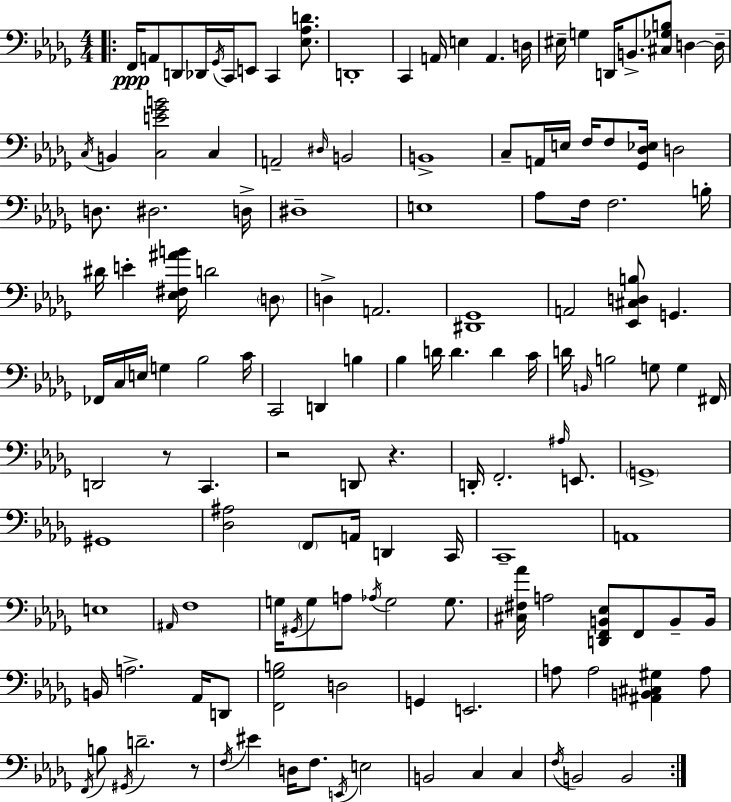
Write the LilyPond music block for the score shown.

{
  \clef bass
  \numericTimeSignature
  \time 4/4
  \key bes \minor
  \repeat volta 2 { \bar ".|:" f,16\ppp a,8 d,8 des,16 \acciaccatura { ges,16 } c,16 e,8 c,4 <ees aes d'>8. | d,1-. | c,4 a,16 e4 a,4. d16 | eis16-- g4 d,16 b,8.-> <cis ges b>8 d4~ d16-- | \break \acciaccatura { c16 } b,4 <c e' ges' b'>2 c4 | a,2-- \grace { dis16 } b,2 | b,1-> | c8-- a,16 e16 f16 f8 <ges, des ees>16 d2 | \break d8. dis2. d16-> | dis1-- | e1 | aes8 f16 f2. b16-. | \break dis'16 e'4-. <ees fis ais' b'>16 d'2 \parenthesize d8 | d4-> a,2. | <dis, ges,>1 | a,2 <ees, cis d b>8 g,4. | \break fes,16 c16 e16 g4 bes2 c'16 | c,2 d,4 b4 | bes4 d'16 d'4. d'4 c'16 | d'16 \grace { b,16 } b2 g8 g4 fis,16 | \break d,2 r8 c,4. | r2 d,8 r4. | d,16-. f,2.-. \grace { ais16 } e,8. | \parenthesize g,1-> | \break gis,1 | <des ais>2 \parenthesize f,8 a,16 d,4 c,16 | c,1-- | a,1 | \break e1 | \grace { ais,16 } f1 | g16 \acciaccatura { gis,16 } g8 a8 \acciaccatura { aes16 } g2 g8. | <cis fis aes'>16 a2 <d, f, b, ees>8 f,8 b,8-- b,16 | \break b,16 a2.-> aes,16 d,8 | <f, ges b>2 d2 | g,4 e,2. | a8 a2 <ais, b, cis gis>4 a8 | \break \acciaccatura { f,16 } b8 \acciaccatura { gis,16 } d'2.-- r8 | \acciaccatura { f16 } eis'4 d16 f8. \acciaccatura { e,16 } e2 | b,2 c4 c4 | \acciaccatura { f16 } b,2 b,2 | \break }
}